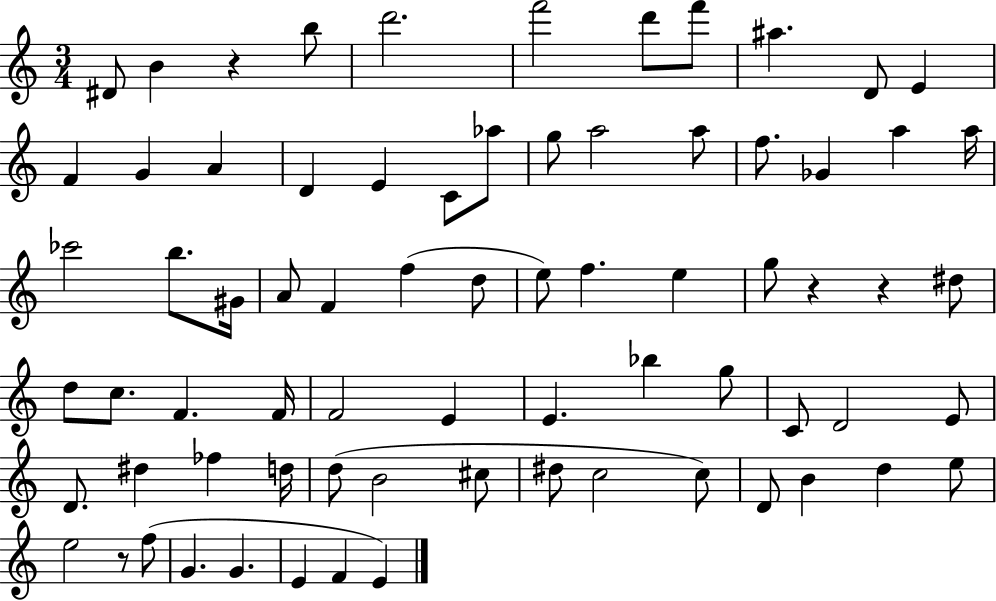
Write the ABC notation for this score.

X:1
T:
M:3/4
L:1/8
K:C
^D B2 z2 b | d'6 | f'4 d' f' | ^a3 D E2 |
F2 G2 A2 | D2 E2 C _a | g a4 a | f3/2 _G2 a2 a/2 |
_c'4 b3/2 ^G/2 | A F2 (f2 d | e) f3 e2 | g z2 z2 ^d |
d c3/2 F3 F/2 | F4 E2 | E3 _b2 g | C D4 E |
D3/2 ^d2 _f2 =d/2 | (d B4 ^c | ^d c4 c) | D B2 d2 e |
e4 z (f | G3 G3 | E2 F2 E2) |]